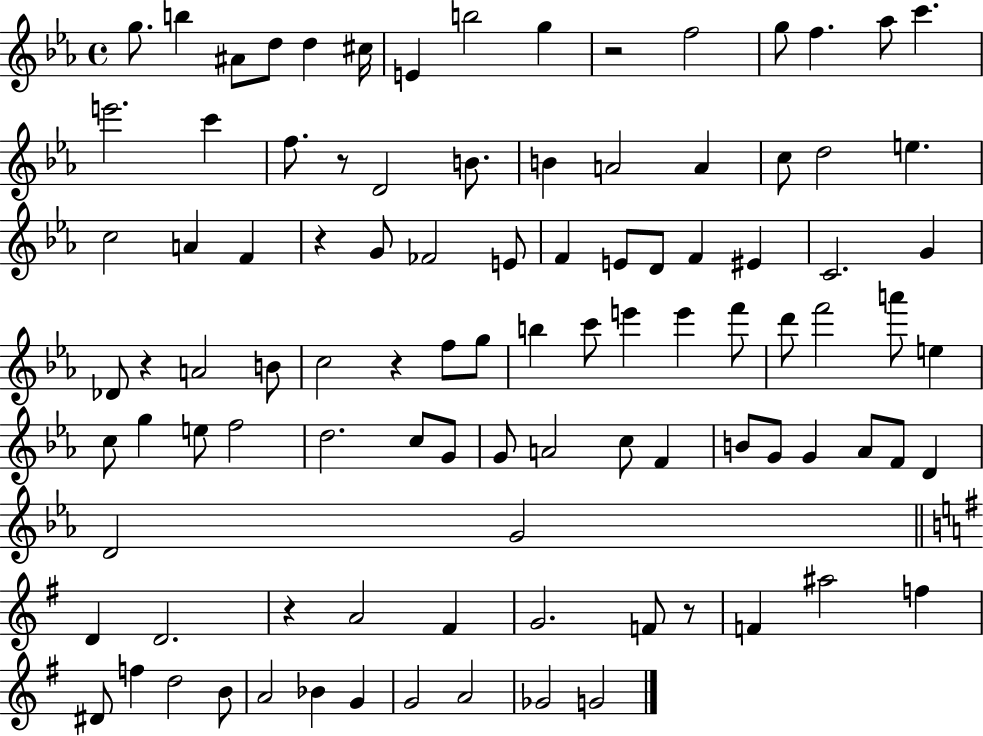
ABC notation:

X:1
T:
M:C
L:1/8
K:Eb
g3/2 =b2 ^A d d2 ^c/2 | =E2 =b4 g2 | z4 f4 | g f3 a c'3 |
=e'6 c'2 | f3/2 z D4 =B3/2 | =B2 =A4 =A2 | c d4 =e3 |
c4 =A2 F2 | z2 G _F4 =E | F2 =E D F2 ^E2 | C6 G2 |
_D z2 =A4 =B | c4 z2 f g | =b2 c' =e'2 =e'2 f' | d' f'4 =a' =e2 |
c g2 =e f4 | d6 c G | G =A4 c F2 | =B G G2 A F D2 |
D4 G4 ||
K:Em
D2 D6 | z2 A4 F2 | G6 =F z | =F2 ^a4 =f2 |
^D =f2 =d4 B | A4 _B2 G2 | G4 A4 | _G4 =G4 |]